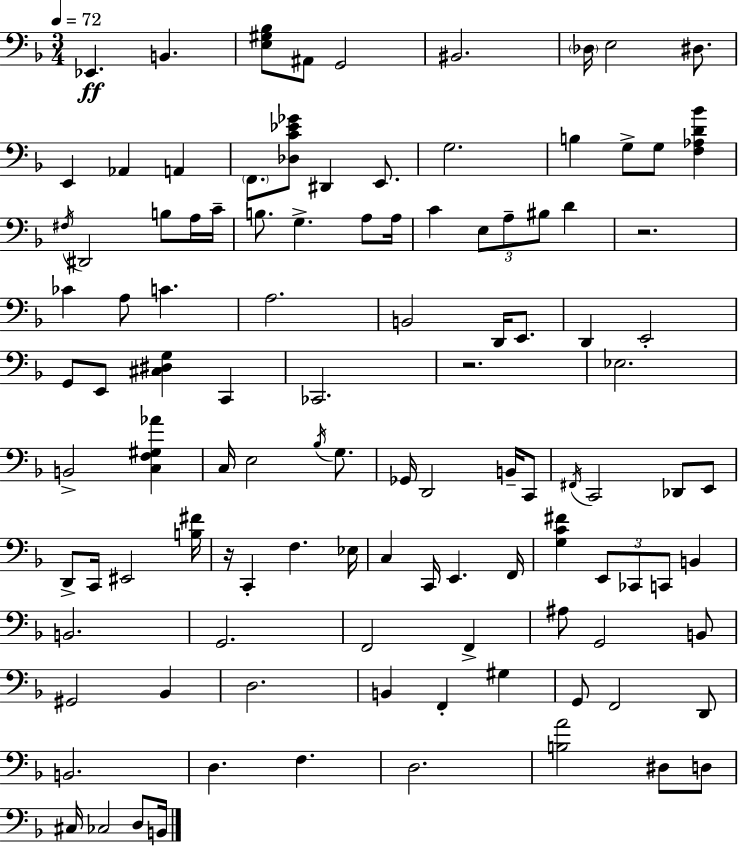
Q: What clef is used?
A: bass